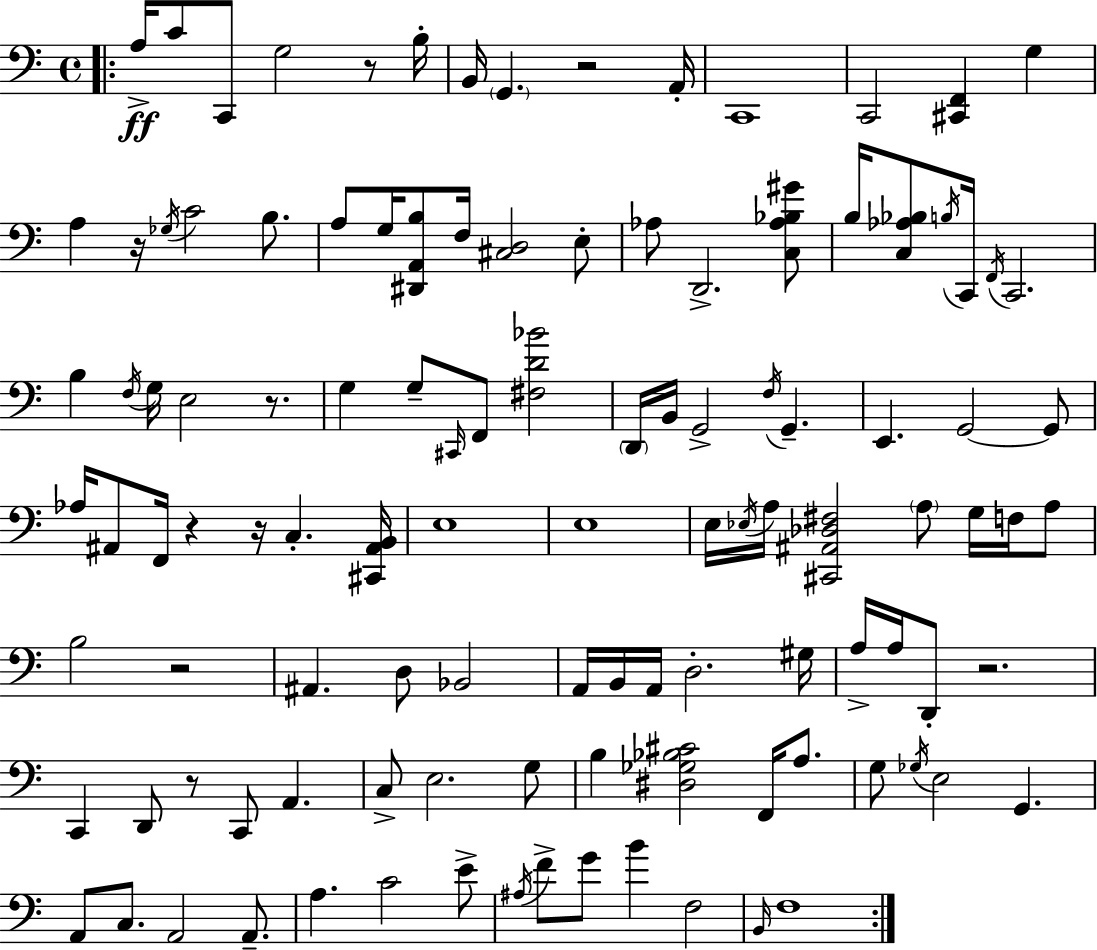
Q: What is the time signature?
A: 4/4